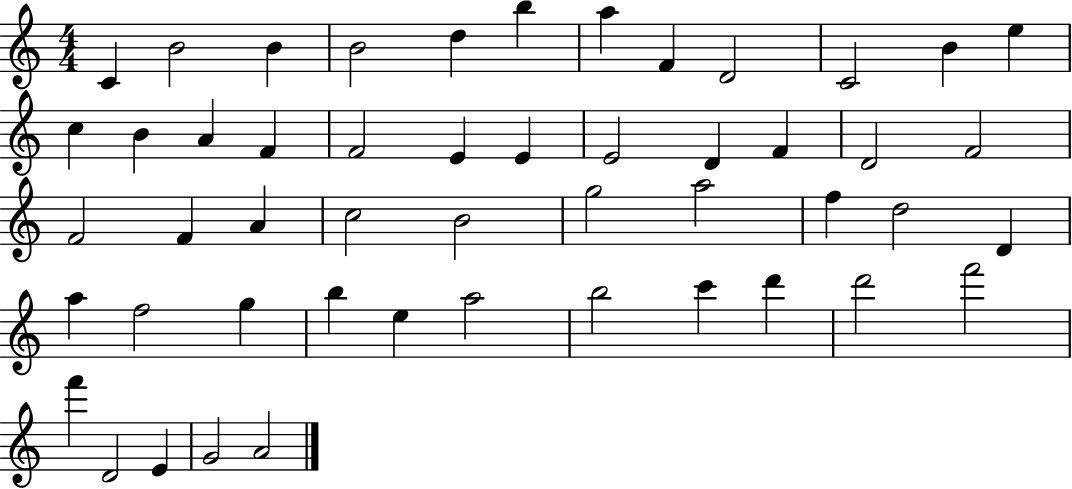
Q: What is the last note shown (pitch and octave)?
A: A4